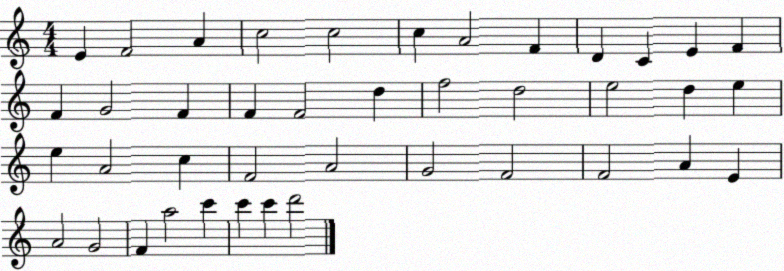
X:1
T:
M:4/4
L:1/8
K:C
E2 F4 A2 | c4 c4 | c2 A4 F2 | D2 C2 E2 F2 |
F2 G4 F2 | F2 F4 d2 | f4 d4 | e4 d2 e2 |
e2 A4 c2 | F4 A4 | G4 F4 | F4 A2 E2 |
A4 G4 | F2 a4 c'2 | c'2 c'2 d'4 |]